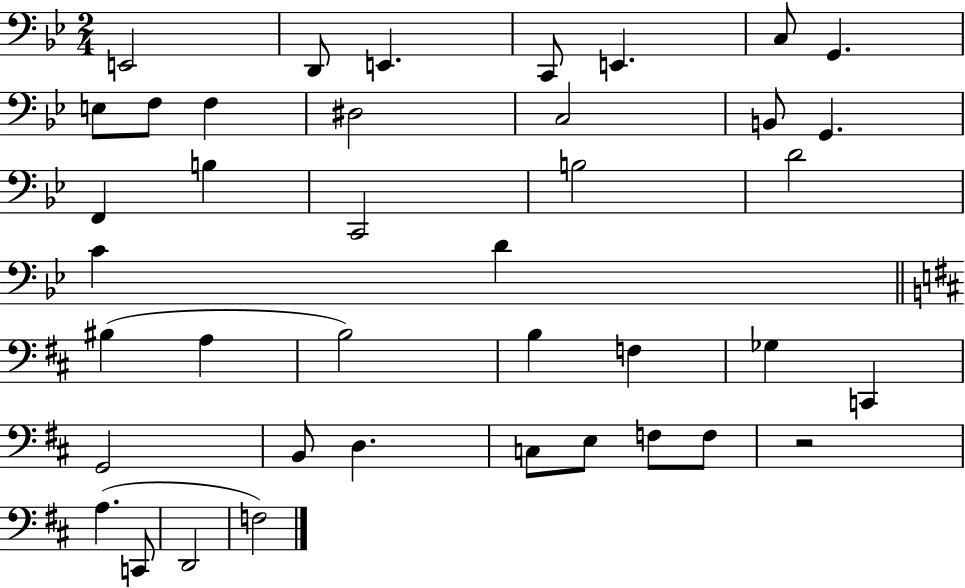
E2/h D2/e E2/q. C2/e E2/q. C3/e G2/q. E3/e F3/e F3/q D#3/h C3/h B2/e G2/q. F2/q B3/q C2/h B3/h D4/h C4/q D4/q B#3/q A3/q B3/h B3/q F3/q Gb3/q C2/q G2/h B2/e D3/q. C3/e E3/e F3/e F3/e R/h A3/q. C2/e D2/h F3/h